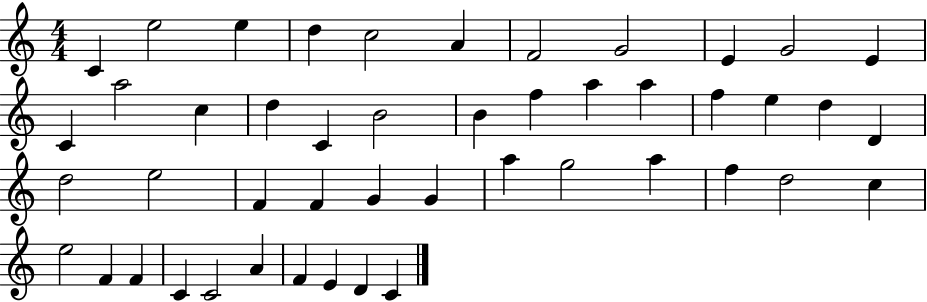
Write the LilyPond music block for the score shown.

{
  \clef treble
  \numericTimeSignature
  \time 4/4
  \key c \major
  c'4 e''2 e''4 | d''4 c''2 a'4 | f'2 g'2 | e'4 g'2 e'4 | \break c'4 a''2 c''4 | d''4 c'4 b'2 | b'4 f''4 a''4 a''4 | f''4 e''4 d''4 d'4 | \break d''2 e''2 | f'4 f'4 g'4 g'4 | a''4 g''2 a''4 | f''4 d''2 c''4 | \break e''2 f'4 f'4 | c'4 c'2 a'4 | f'4 e'4 d'4 c'4 | \bar "|."
}